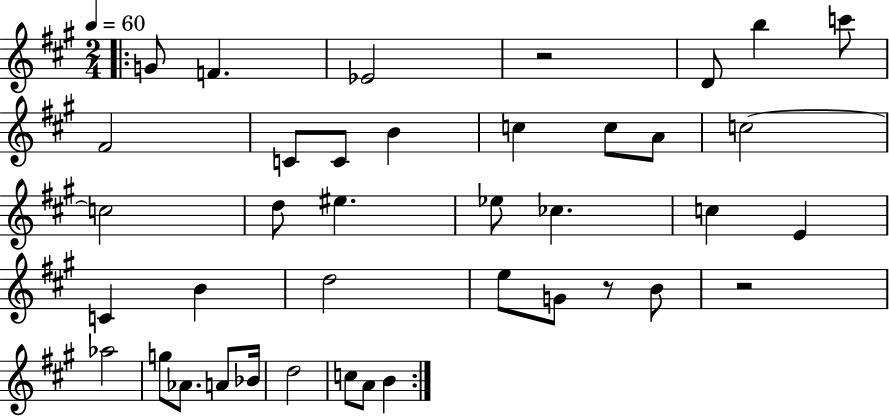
X:1
T:
M:2/4
L:1/8
Q:1/4=60
K:A
|: =G =F3 | _E4 | z4 | D b2 =c' |
F4 | =C =C B2 | =c2 =c A | =c4- |
=c4 | d ^e3 | _e _c3 | =c2 E2 |
=C2 B2 | d4 | e =G z B | z4 |
_a4 | =g _A3/2 =A _B/2 | d4 | =c A B2 :|